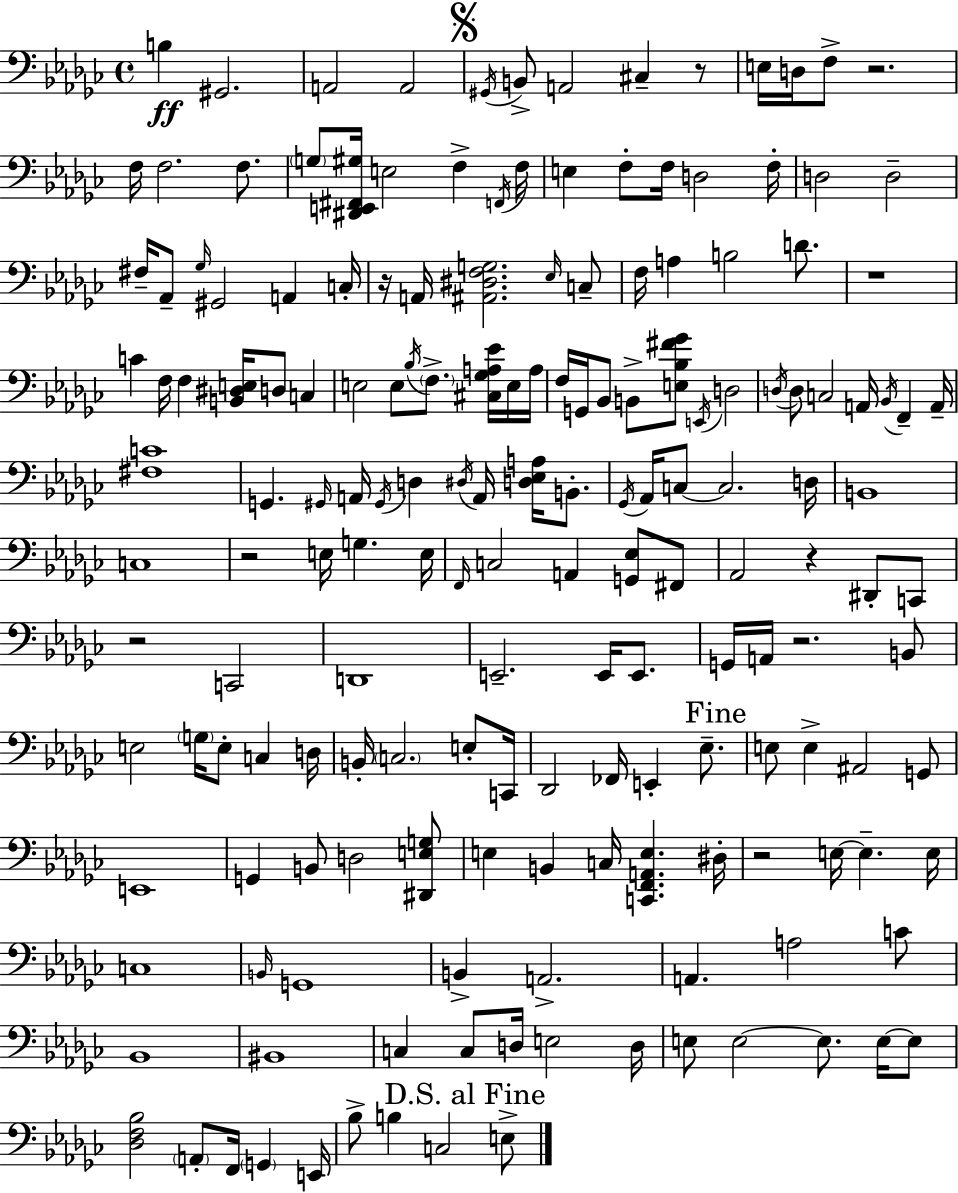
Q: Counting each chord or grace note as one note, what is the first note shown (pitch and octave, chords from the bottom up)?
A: B3